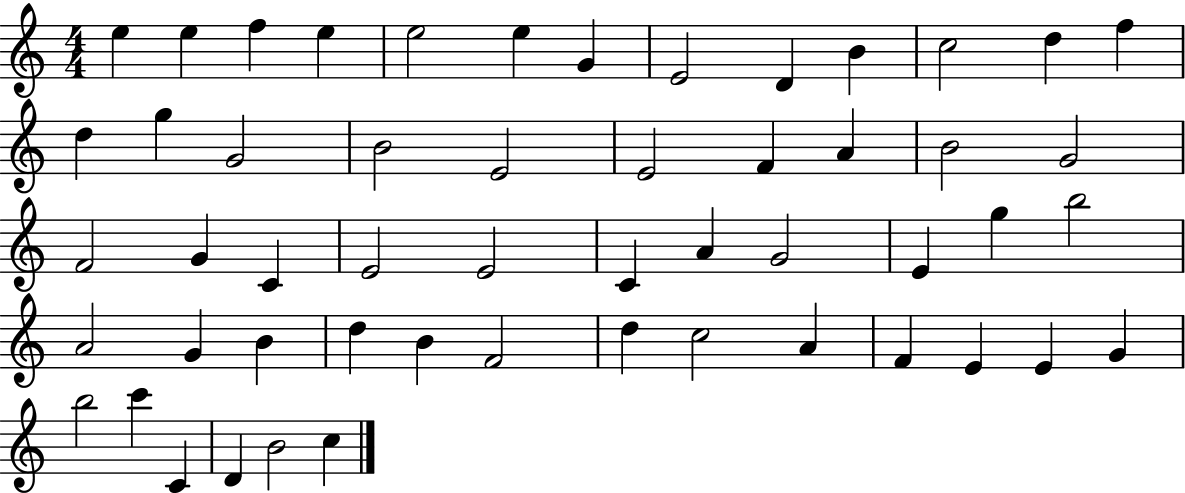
{
  \clef treble
  \numericTimeSignature
  \time 4/4
  \key c \major
  e''4 e''4 f''4 e''4 | e''2 e''4 g'4 | e'2 d'4 b'4 | c''2 d''4 f''4 | \break d''4 g''4 g'2 | b'2 e'2 | e'2 f'4 a'4 | b'2 g'2 | \break f'2 g'4 c'4 | e'2 e'2 | c'4 a'4 g'2 | e'4 g''4 b''2 | \break a'2 g'4 b'4 | d''4 b'4 f'2 | d''4 c''2 a'4 | f'4 e'4 e'4 g'4 | \break b''2 c'''4 c'4 | d'4 b'2 c''4 | \bar "|."
}